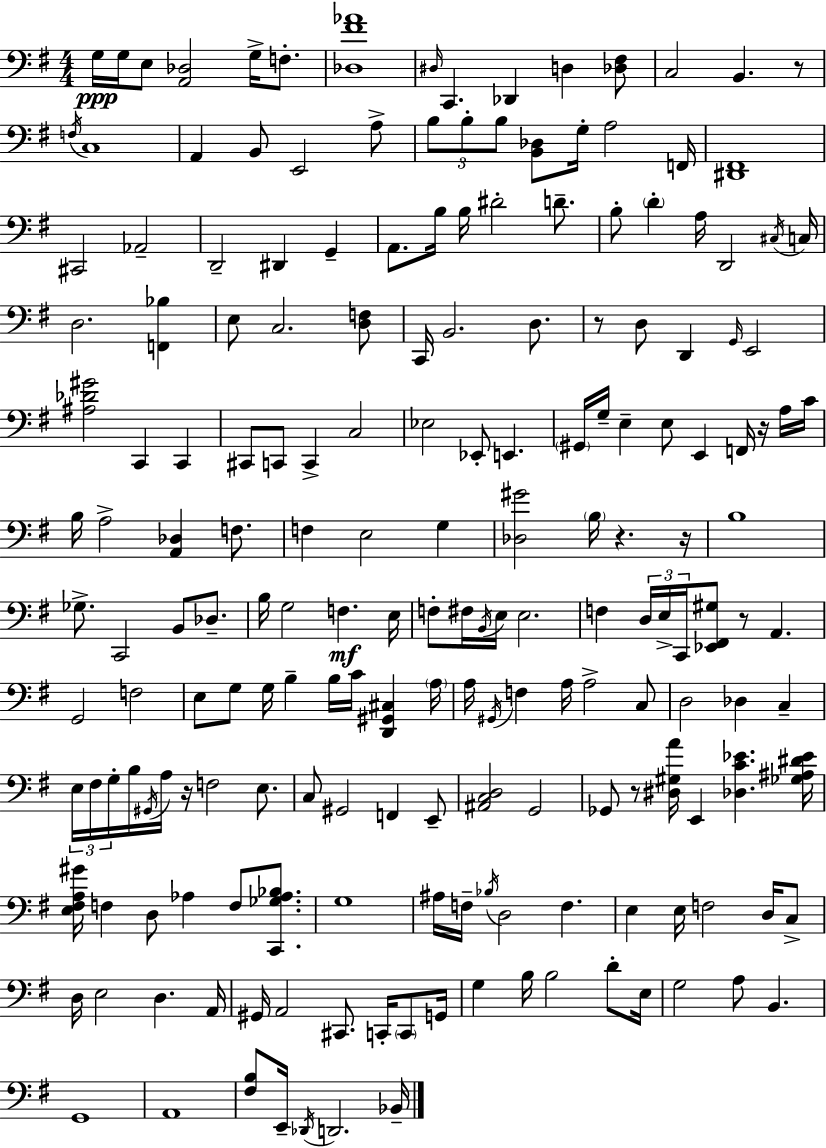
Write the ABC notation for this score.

X:1
T:
M:4/4
L:1/8
K:Em clef=bass
!ppp!G,/2 G,/2 E, [A,,_D,]4 !accent!G,/2 .=F,3/2 | [_D,F_A]8 | {^D,/2} C,,3 _D,,2 =D,2 [_D,F,] | C,4 B,,3 z |
{/=F,/2} C,8 | A,,2 B,, E,,4 !accent!A, | (3B, .B, B, [B,,_D,] .G,/2 A,4 =F,,/2 | [^D,,F,,]8 |
^C,,4 !tenuto!_A,,4 | !tenuto!D,,4 ^D,,2 !tenuto!G,,2 | A,,3/2 B,/2 B,/2 .^D4 !tenuto!=D3/2 | .B, .D2 A,/2 D,,4 {/^C,/2} =C,/2 |
D,6 [=F,,_B,]2 | E, C,6 [D,=F,] | C,,/2 B,,6 D,3/2 | z D, D,,2 {G,,/2} E,,4 |
[^A,_D^G]4 C,,2 C,,2 | ^C,, =C,, !accent!=C,,2 =C,4 | _E,4 ._E,, =E,,3 | ^G,,/2 !tenuto!=G,/2 !tenuto!E,2 E, E,,2 =F,,/2 z/2 A,/2 C/2 |
B,/2 !accent!A,4 [A,,_D,]2 =F,3/2 | =F,2 E,4 G,2 | [_D,^G]4 B,/2 z3 z/2 | B,8 |
!accent!_G,3/2 C,,4 B,, !tenuto!_D,3/2 | B,/2 G,4 !mf!=F,3 E,/2 | .=F, ^F,/2 {/B,,/2} E,/2 E,6 | =F,2 (3D,/2 !accent!E,/2 C,,/2 [_E,,^F,,^G,] z A,,3 |
G,,4 =F,4 | E, G, G,/2 !tenuto!B,2 B,/2 C/2 [D,,^G,,^C,]2 A,/2 | A,/2 {/^G,,/2} =F,2 A,/2 !accent!A,4 C, | D,4 _D,2 !tenuto!C,2 |
(3E,/2 F,/2 .G,/2 B,/2 {/^G,,/2} A,/2 z/2 =F,4 E,3/2 | C, ^G,,4 =F,,2 !tenuto!E,, | [^A,,C,D,]4 G,,4 | _G,, z [^D,^G,A]/2 E,,2 [_D,C_E]3 [_G,^A,^D_E]/2 |
[E,F,A,^G]/2 =F,2 D, _A,2 =F, [C,,_G,_A,_B,]3/2 | G,8 | ^A,/2 !tenuto!=F,/2 {/_B,/2} D,4 =F,3 | E,2 E,/2 =F,4 D,/2 !accent!C, |
D,/2 E,4 D,3 A,,/2 | ^G,,/2 A,,4 ^C,,3/2 .=C,,/2 =C,, =G,,/2 | G,2 B,/2 B,4 .D E,/2 | G,4 A, B,,3 |
G,,8 | A,,8 | [F,B,] !tenuto!E,,/2 {/_D,,/2} =D,,6 !tenuto!_B,,/2 |]